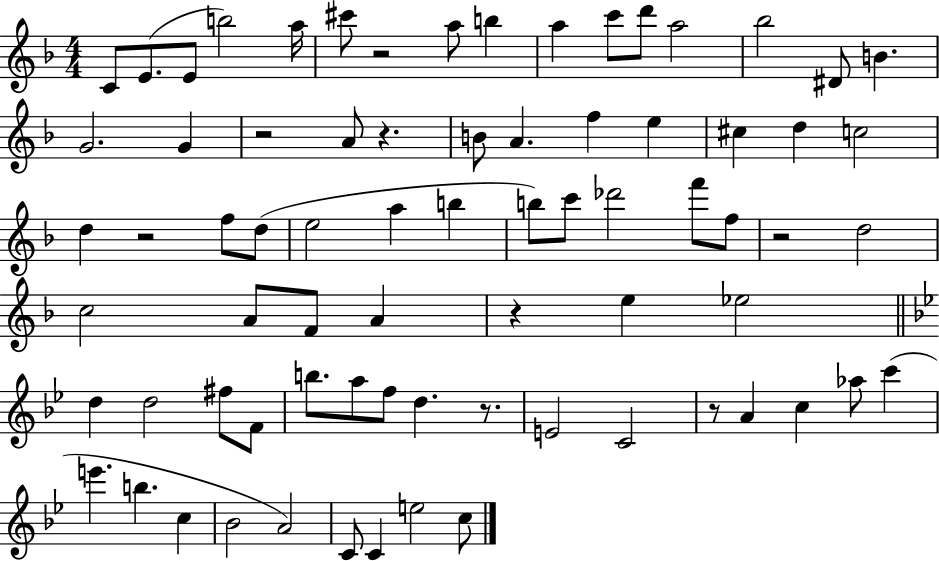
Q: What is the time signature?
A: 4/4